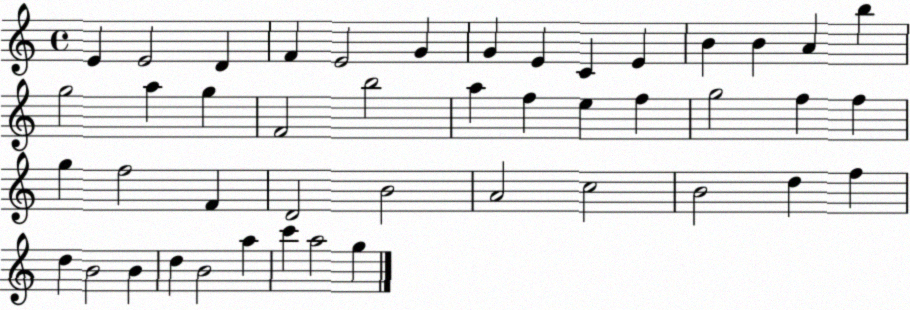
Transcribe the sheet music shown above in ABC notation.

X:1
T:
M:C
L:1/8
K:C
E2 E4 D2 | F2 E4 G2 | G2 E2 C2 E2 | B2 B2 A2 b2 |
g4 a2 g2 | F4 b4 | a2 f2 e2 f2 | g4 f2 f2 |
g2 f4 F2 | D4 B4 | A4 c4 | B4 d2 f2 |
d2 B4 B2 | d2 B4 a2 | c'2 a4 g2 |]